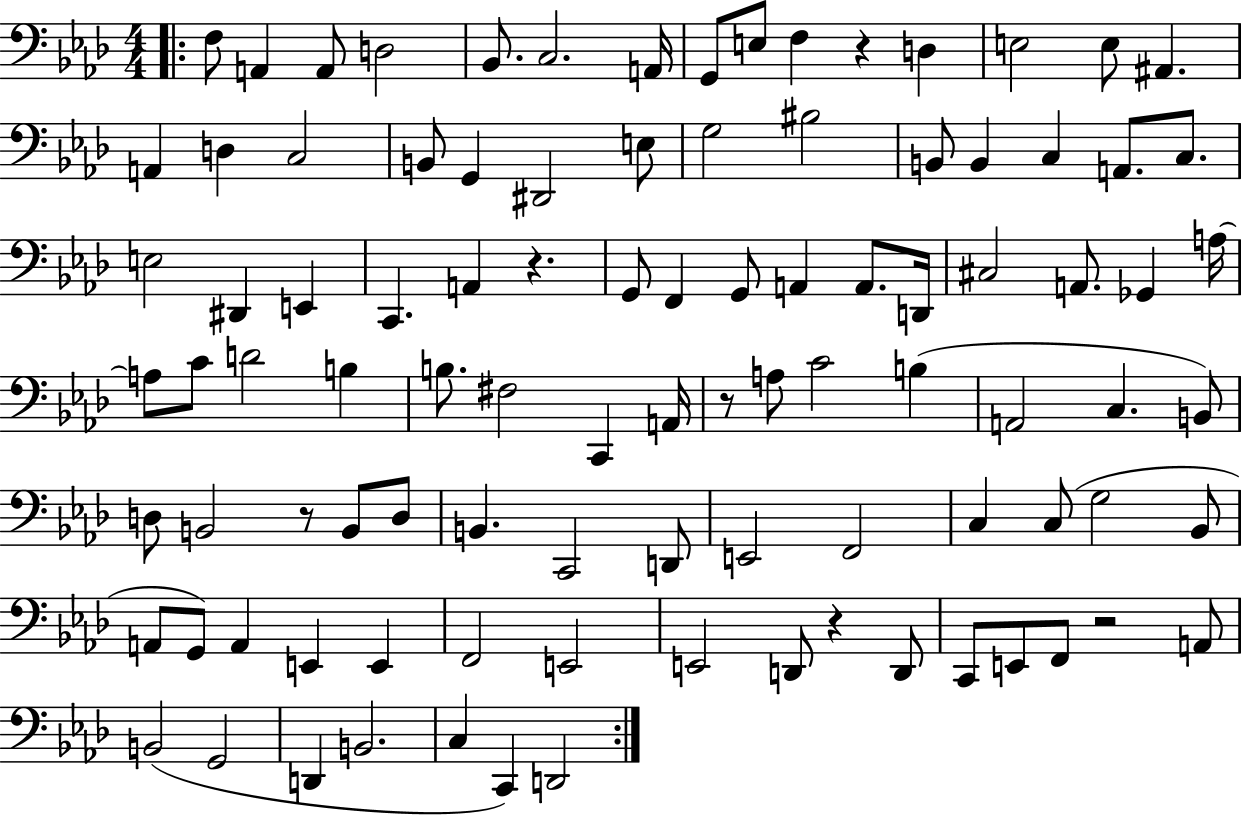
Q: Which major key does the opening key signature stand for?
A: Ab major